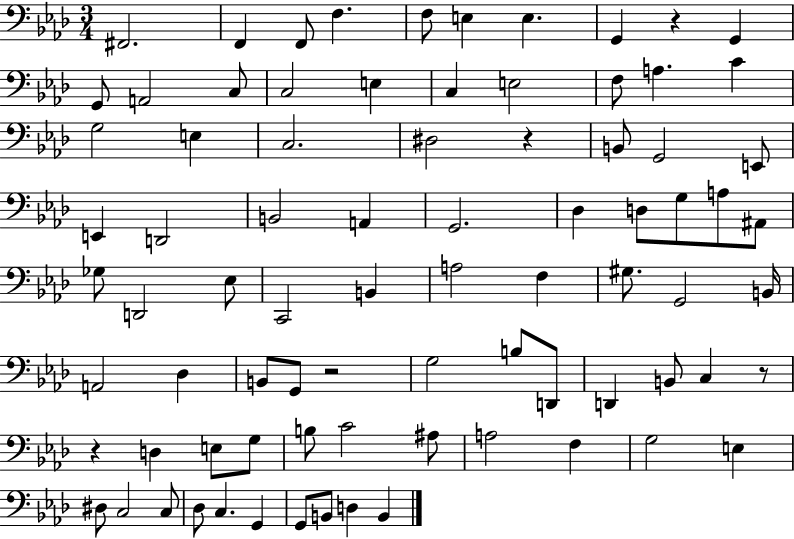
X:1
T:
M:3/4
L:1/8
K:Ab clef=bass
^F,,6 | F,,2 F,, F,3 | F, =E,2 =E,3 | G,,2 z2 G,,2 |
G,, =A,,4 C, | C,4 =E,2 | C,2 =E,4 | F, =A,3 C2 |
G,4 =E,2 | C,6 | ^D,4 z2 | =B,, G,,4 =E,, |
=E,,2 =D,,4 | =B,,4 =A,,2 | G,,6 | D,2 =D, G, =A, ^A,, |
_G, =D,,4 E, | C,,4 =B,,2 | =A,4 F,2 | ^G,3/2 =G,,4 =B,,/2 |
=A,,4 D,2 | =B,, G,, z4 | G,4 =B, =D,, | =D,,2 =B,, C,2 z |
z2 =D,2 =E, G, | =B, C4 ^A, | =A,4 F,2 | G,4 =E,2 |
^D, C,4 C, | D, C,3 G,,2 | G,, =B,, =D,2 =B,,2 |]